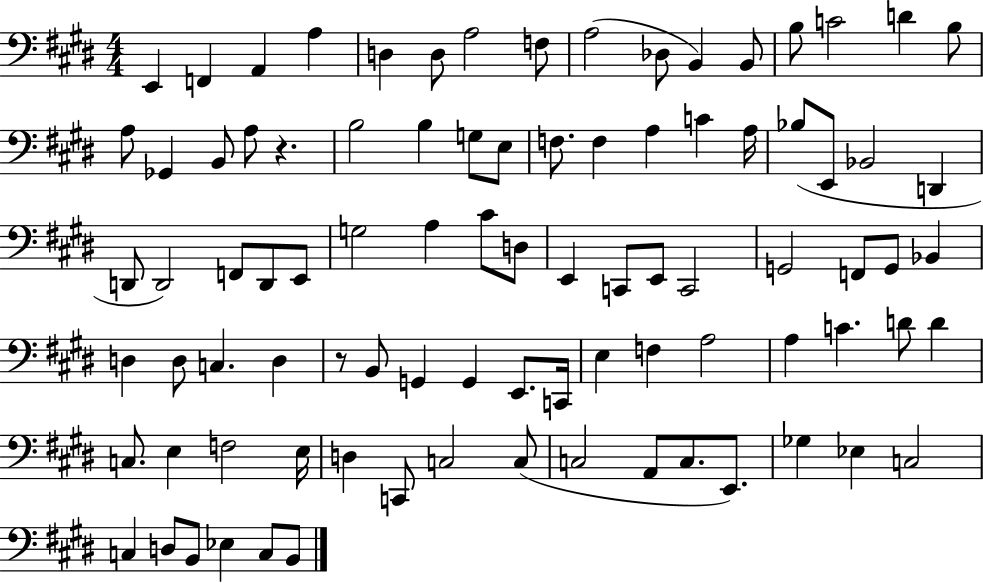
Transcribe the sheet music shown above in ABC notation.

X:1
T:
M:4/4
L:1/8
K:E clef=bass
E,,2 =F,,2 A,,2 A,2 | =D,2 =D, A,4 =F, | (A,4 _D, B,,2) B,, | B, =C4 =D2 B, |
A, _G,,2 B,, A, z3 | B,4 B,2 =G, E, | =F,3/2 =F,2 A,2 =C2 A,/2 | (_B, E,, _B,,4 =D,,2 |
=D,, =D,,4) =F,, =D,, E,, | =G,4 A,2 C =D, | E,,2 =C,, E,, =C,,4 | =G,,4 =F,, =G,, _B,,2 |
=D,2 =D, =C,3 =D,2 | z B,, =G,,2 =G,,2 E,,3/2 =C,,/2 | E,2 =F,2 A,4 | A,2 =C3 =D =D2 |
=C,3/2 E,2 =F,4 E,/2 | =D,2 =C,, =C,4 (=C, | =C,4 A,, =C,3/2 E,,3/2) | _G,2 _E,2 =C,4 |
=C,2 =D, B,, _E,2 =C, B,, |]